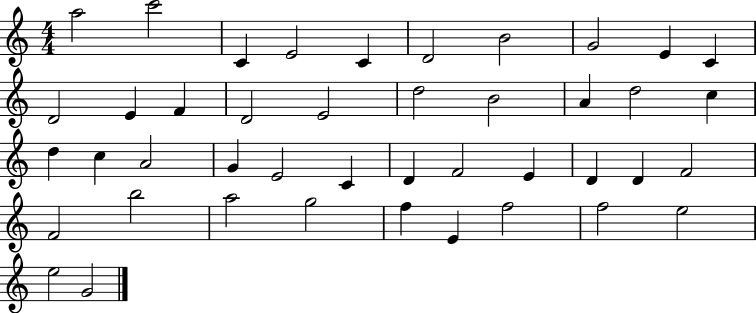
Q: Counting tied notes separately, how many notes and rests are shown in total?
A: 43